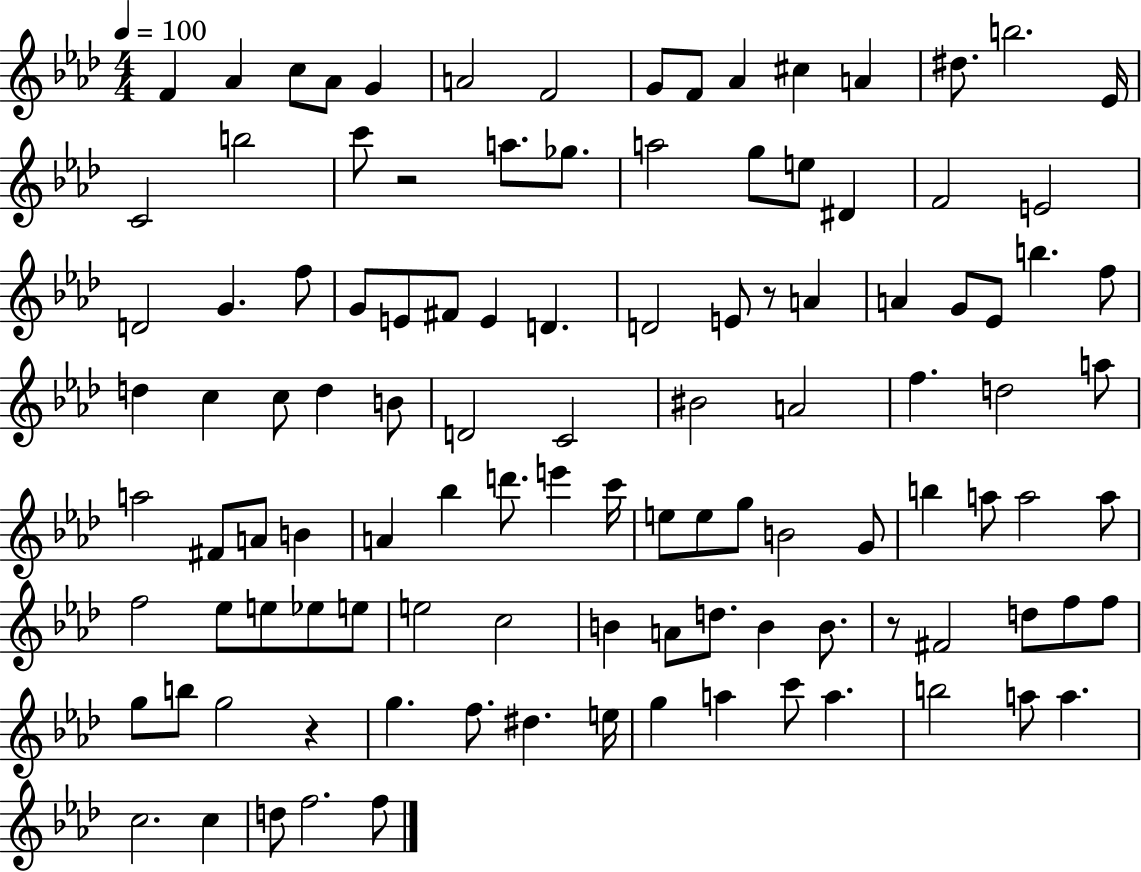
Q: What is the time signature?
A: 4/4